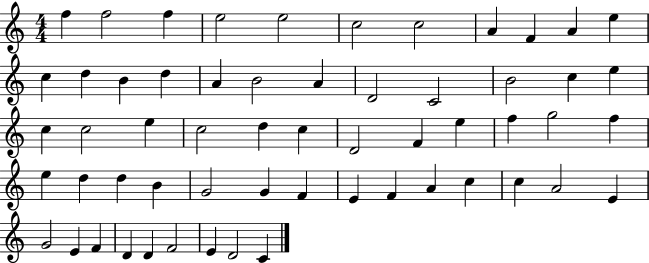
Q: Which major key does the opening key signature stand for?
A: C major